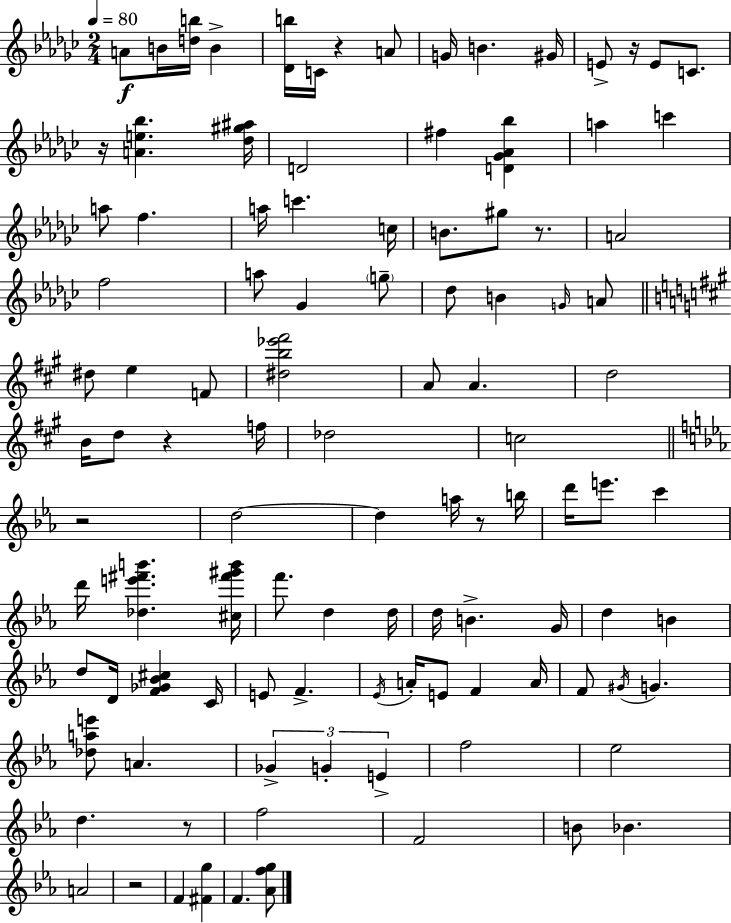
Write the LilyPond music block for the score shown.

{
  \clef treble
  \numericTimeSignature
  \time 2/4
  \key ees \minor
  \tempo 4 = 80
  a'8\f b'16 <d'' b''>16 b'4-> | <des' b''>16 c'16 r4 a'8 | g'16 b'4. gis'16 | e'8-> r16 e'8 c'8. | \break r16 <a' e'' bes''>4. <des'' gis'' ais''>16 | d'2 | fis''4 <d' ges' aes' bes''>4 | a''4 c'''4 | \break a''8 f''4. | a''16 c'''4. c''16 | b'8. gis''8 r8. | a'2 | \break f''2 | a''8 ges'4 \parenthesize g''8-- | des''8 b'4 \grace { g'16 } a'8 | \bar "||" \break \key a \major dis''8 e''4 f'8 | <dis'' b'' ees''' fis'''>2 | a'8 a'4. | d''2 | \break b'16 d''8 r4 f''16 | des''2 | c''2 | \bar "||" \break \key c \minor r2 | d''2~ | d''4 a''16 r8 b''16 | d'''16 e'''8. c'''4 | \break d'''16 <des'' e''' fis''' b'''>4. <cis'' fis''' gis''' b'''>16 | f'''8. d''4 d''16 | d''16 b'4.-> g'16 | d''4 b'4 | \break d''8 d'16 <f' ges' bes' cis''>4 c'16 | e'8 f'4.-> | \acciaccatura { ees'16 } a'16-. e'8 f'4 a'16 | f'8 \acciaccatura { gis'16 } g'4. | \break <des'' a'' e'''>8 a'4. | \tuplet 3/2 { ges'4-> g'4-. e'4-> } | f''2 | ees''2 | \break d''4. r8 | f''2 | f'2 | b'8 bes'4. | \break a'2 | r2 | f'4 <fis' g''>4 | f'4. <aes' f'' g''>8 | \break \bar "|."
}